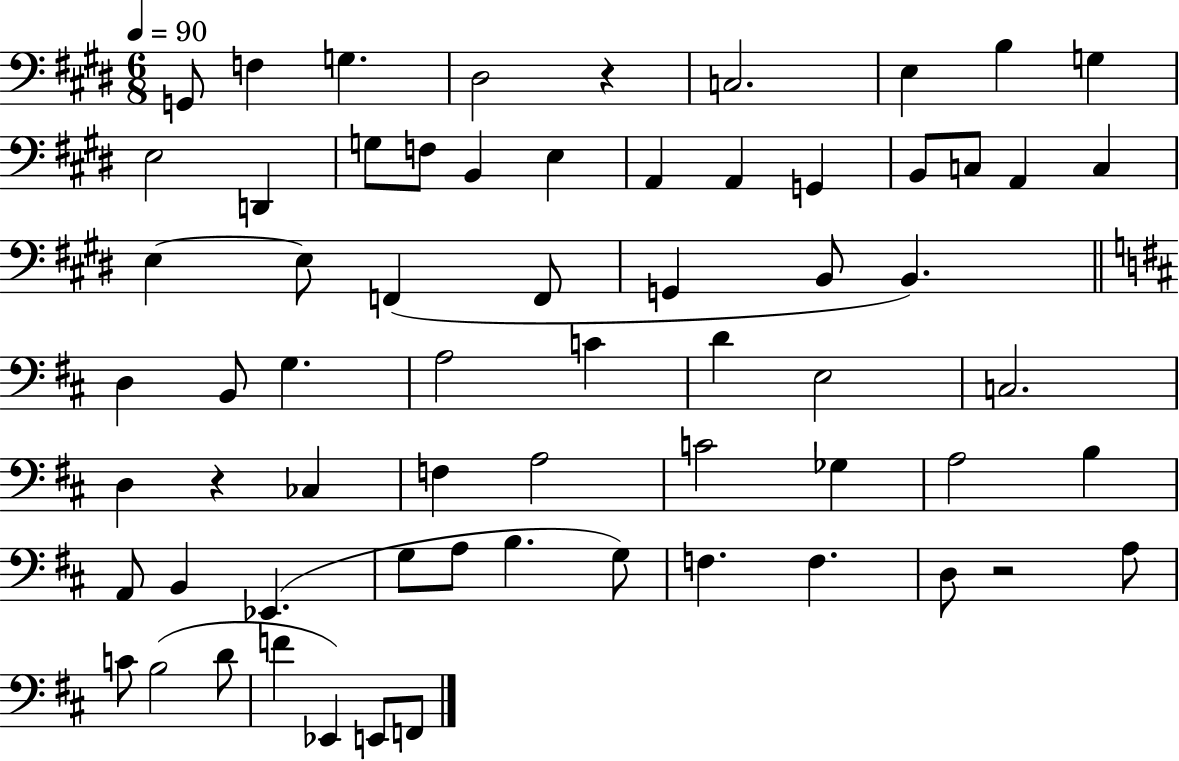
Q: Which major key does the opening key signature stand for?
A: E major